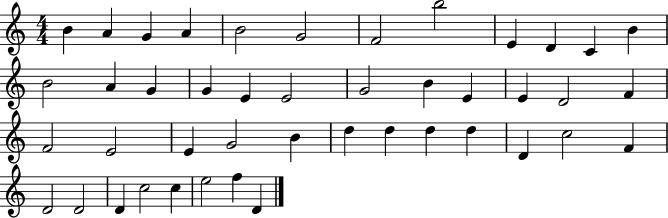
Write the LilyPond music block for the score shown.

{
  \clef treble
  \numericTimeSignature
  \time 4/4
  \key c \major
  b'4 a'4 g'4 a'4 | b'2 g'2 | f'2 b''2 | e'4 d'4 c'4 b'4 | \break b'2 a'4 g'4 | g'4 e'4 e'2 | g'2 b'4 e'4 | e'4 d'2 f'4 | \break f'2 e'2 | e'4 g'2 b'4 | d''4 d''4 d''4 d''4 | d'4 c''2 f'4 | \break d'2 d'2 | d'4 c''2 c''4 | e''2 f''4 d'4 | \bar "|."
}